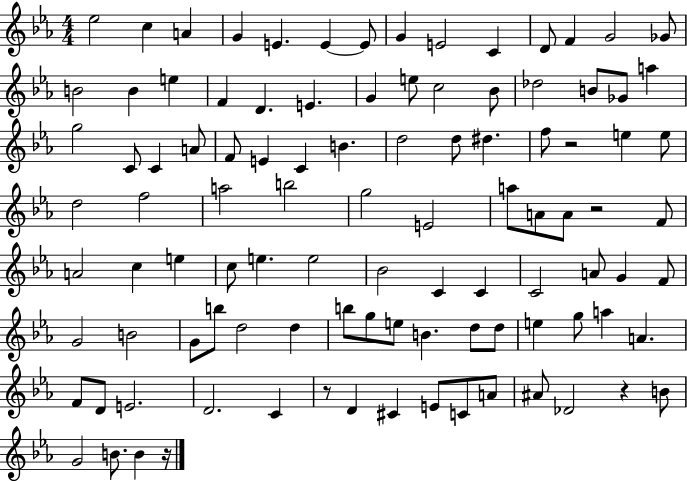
{
  \clef treble
  \numericTimeSignature
  \time 4/4
  \key ees \major
  ees''2 c''4 a'4 | g'4 e'4. e'4~ e'8 | g'4 e'2 c'4 | d'8 f'4 g'2 ges'8 | \break b'2 b'4 e''4 | f'4 d'4. e'4. | g'4 e''8 c''2 bes'8 | des''2 b'8 ges'8 a''4 | \break g''2 c'8 c'4 a'8 | f'8 e'4 c'4 b'4. | d''2 d''8 dis''4. | f''8 r2 e''4 e''8 | \break d''2 f''2 | a''2 b''2 | g''2 e'2 | a''8 a'8 a'8 r2 f'8 | \break a'2 c''4 e''4 | c''8 e''4. e''2 | bes'2 c'4 c'4 | c'2 a'8 g'4 f'8 | \break g'2 b'2 | g'8 b''8 d''2 d''4 | b''8 g''8 e''8 b'4. d''8 d''8 | e''4 g''8 a''4 a'4. | \break f'8 d'8 e'2. | d'2. c'4 | r8 d'4 cis'4 e'8 c'8 a'8 | ais'8 des'2 r4 b'8 | \break g'2 b'8. b'4 r16 | \bar "|."
}